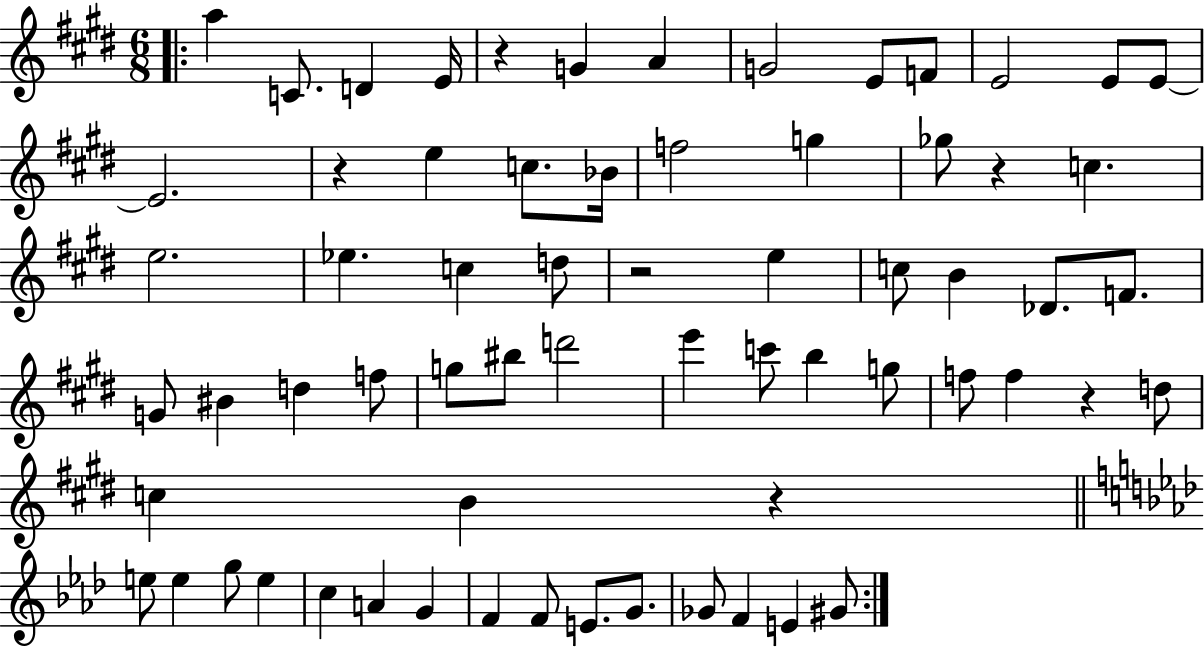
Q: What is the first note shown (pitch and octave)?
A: A5